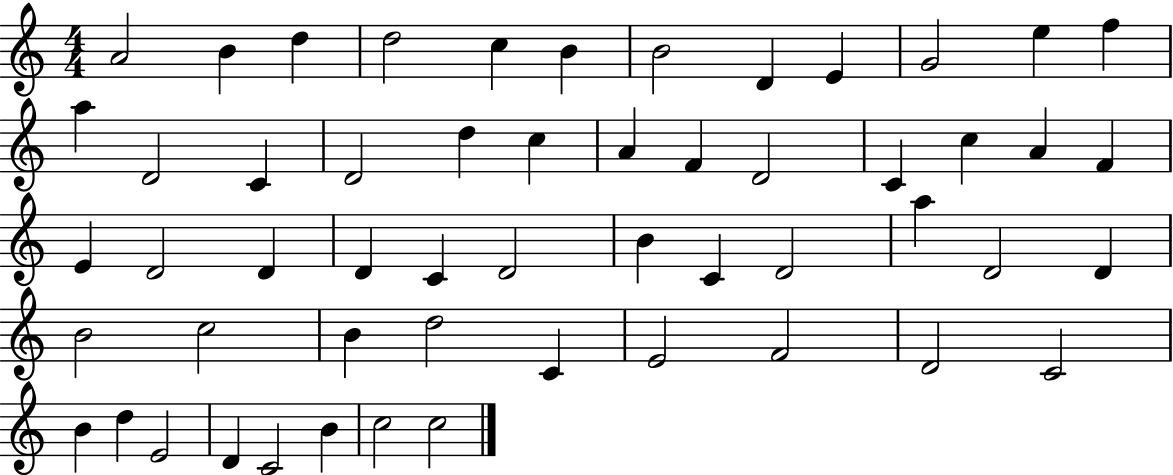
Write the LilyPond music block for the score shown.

{
  \clef treble
  \numericTimeSignature
  \time 4/4
  \key c \major
  a'2 b'4 d''4 | d''2 c''4 b'4 | b'2 d'4 e'4 | g'2 e''4 f''4 | \break a''4 d'2 c'4 | d'2 d''4 c''4 | a'4 f'4 d'2 | c'4 c''4 a'4 f'4 | \break e'4 d'2 d'4 | d'4 c'4 d'2 | b'4 c'4 d'2 | a''4 d'2 d'4 | \break b'2 c''2 | b'4 d''2 c'4 | e'2 f'2 | d'2 c'2 | \break b'4 d''4 e'2 | d'4 c'2 b'4 | c''2 c''2 | \bar "|."
}